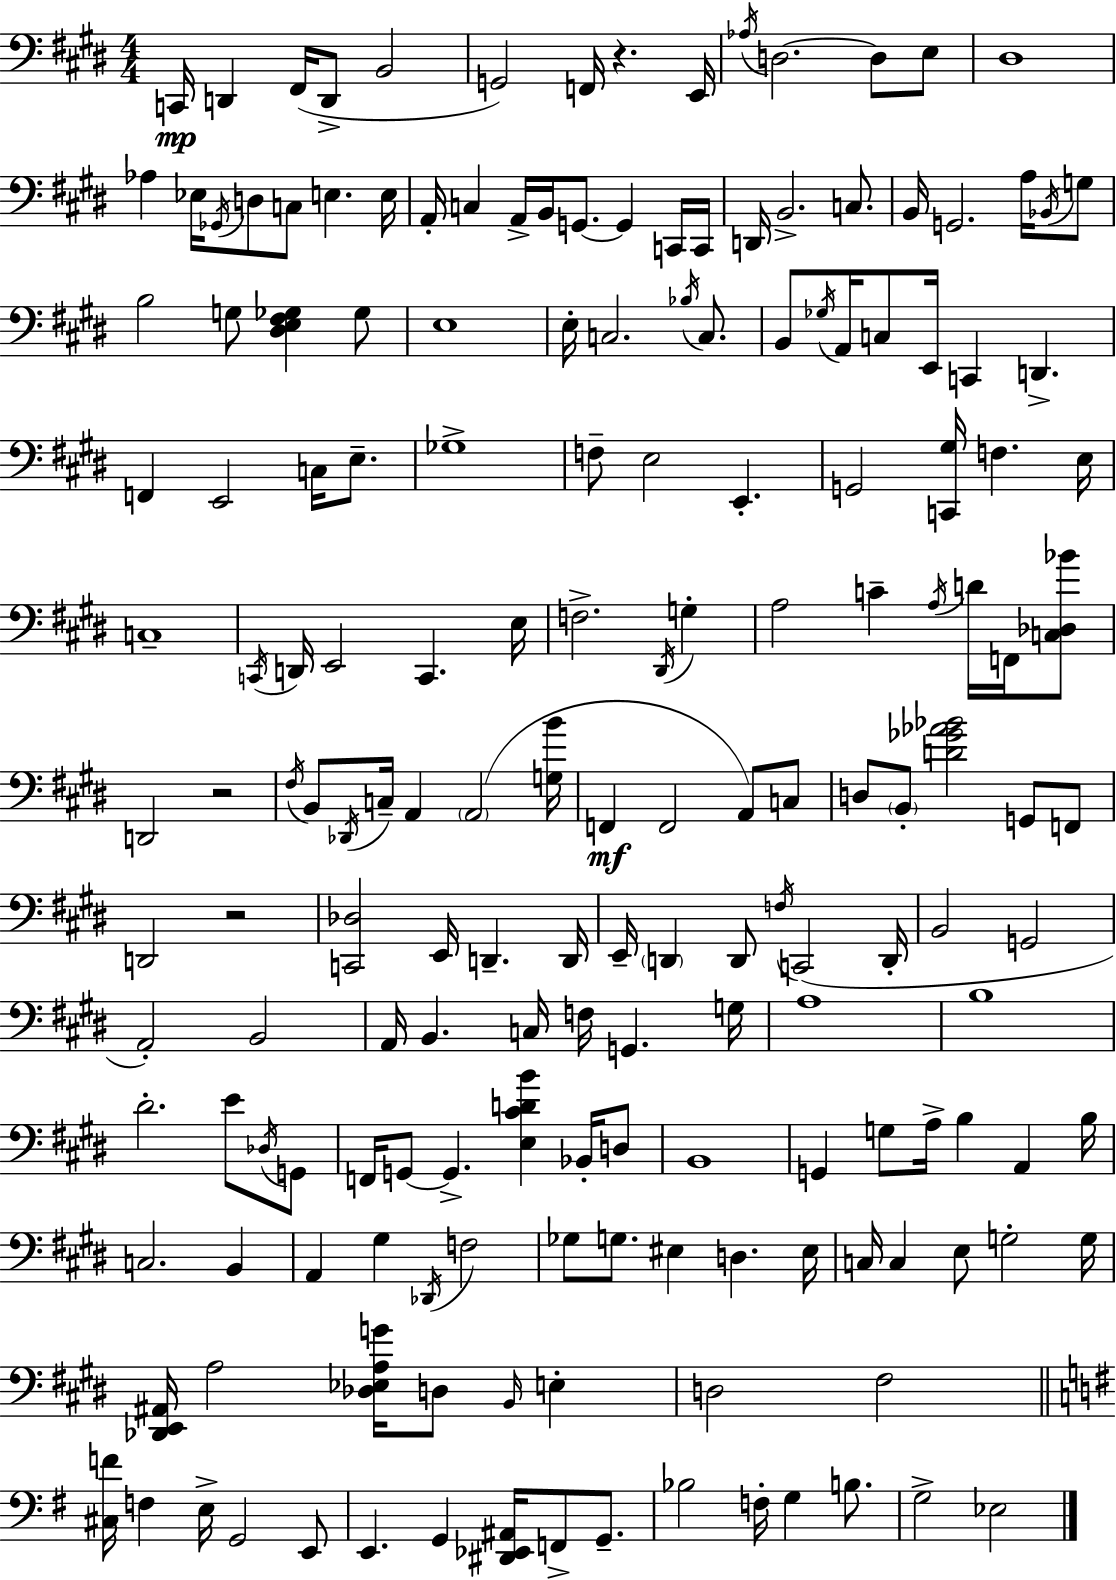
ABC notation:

X:1
T:
M:4/4
L:1/8
K:E clef=bass
!mp!=C,,/2 =D,,2 (F,,/2 !accent!=D,, B,,4 | =G,,4) =F,,/2 z3 E,,/2 | {/_A,/2} =D,6- =D, E, | D,8 |
_A,2 _E,/2 {/_G,,/2} =D, =C, =E,3 =E,/2 | .A,,/2 =C,2 !accent!A,,/2 B,,/2 =G,,3/2- =G,,2 =C,,/2 =C,,/2 | =D,,/2 !accent!B,,6 =C,3/2 | B,,/2 =G,,6 A,/2 {/_B,,/2} =G, |
B,4 =G, [D,E,F,_G,]2 _G, | E,8 | .E,/2 =C,6 {/_B,/2} =C,3/2 | B,, {/_G,/2} A,,/2 =C, E,,/2 =C,,2 !accent!=D,,3 |
=F,,2 E,,4 =C,/2 !tenuto!E,3/2 | !accent!_G,8 | !tenuto!=F, E,4 .E,,3 | =G,,4 [=C,,^G,]/2 =F,3 E,/2 |
!tenuto!=C,8 | {/=C,,/2} =D,,/2 E,,4 =C,,3 E,/2 | !accent!=F,6 {/D,,/2} .=G,2 | A,4 !tenuto!=C2 {/A,/2} =D/2 =F,,/2 [=C,_D,_B] |
=D,,4 z4 | {/F,/2} B,, {/_D,,/2} !tenuto!=C,/2 A,,2 (A,,4 [=G,B]/2 | !mf!=F,,2 =F,,4 A,,) =C, | =D, .B,, [=D_G_A_B]4 =G,, =F,, |
=D,,4 z4 | [=C,,_D,]4 E,,/2 !tenuto!=D,,3 =D,,/2 | !tenuto!E,,/2 =D,,2 =D,, {/=F,/2} (=C,,4 .=D,,/2 | B,,4 =G,,4 |
.A,,4) B,,4 | A,,/2 B,,3 =C,/2 =F,/2 =G,,3 =G,/2 | A,8 | B,8 |
.D6 E {/_D,/2} =G,, | =F,,/2 =G,,- !accent!=G,,3 [E,C=DB]2 ._B,,/2 =D, | B,,8 | =G,,2 =G, !accent!A,/2 B,2 A,,2 B,/2 |
=C,6 B,,2 | A,,2 G,2 {/_D,,/2} =F,4 | _G, =G,3/2 ^E,2 =D,3 ^E,/2 | =C,/2 =C,2 E, .=G,4 =G,/2 |
[_D,,E,,^A,,]/2 =A,4 [_D,_E,=A,=G]/2 =D, {B,,/2} .=E,2 | =D,4 F,4 ||
K:G clef=bass
[^C,=F]/2 =F,2 !accent!E,/2 G,,4 E,, | E,,3 G,,2 [^D,,_E,,^A,,]/2 !accent!=F,, !tenuto!G,,3/2 | _B,4 .=F,/2 G,2 =B,3/2 | !accent!G,4 _E,4 |]